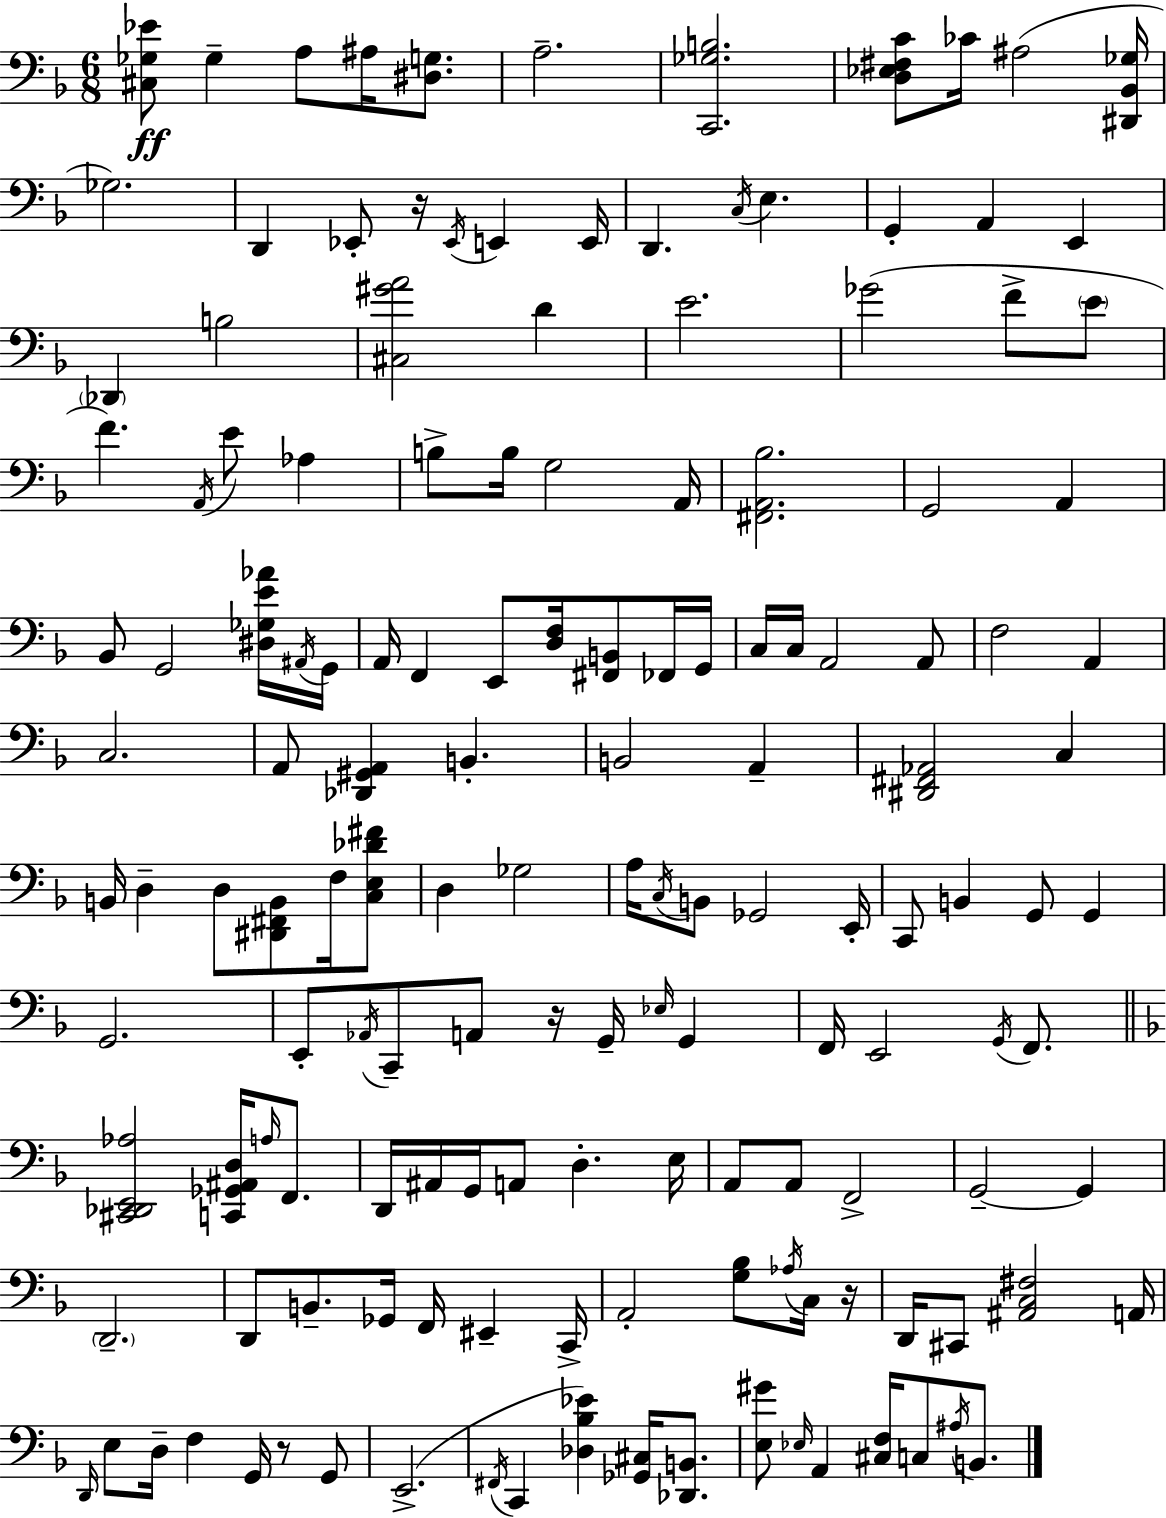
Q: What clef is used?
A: bass